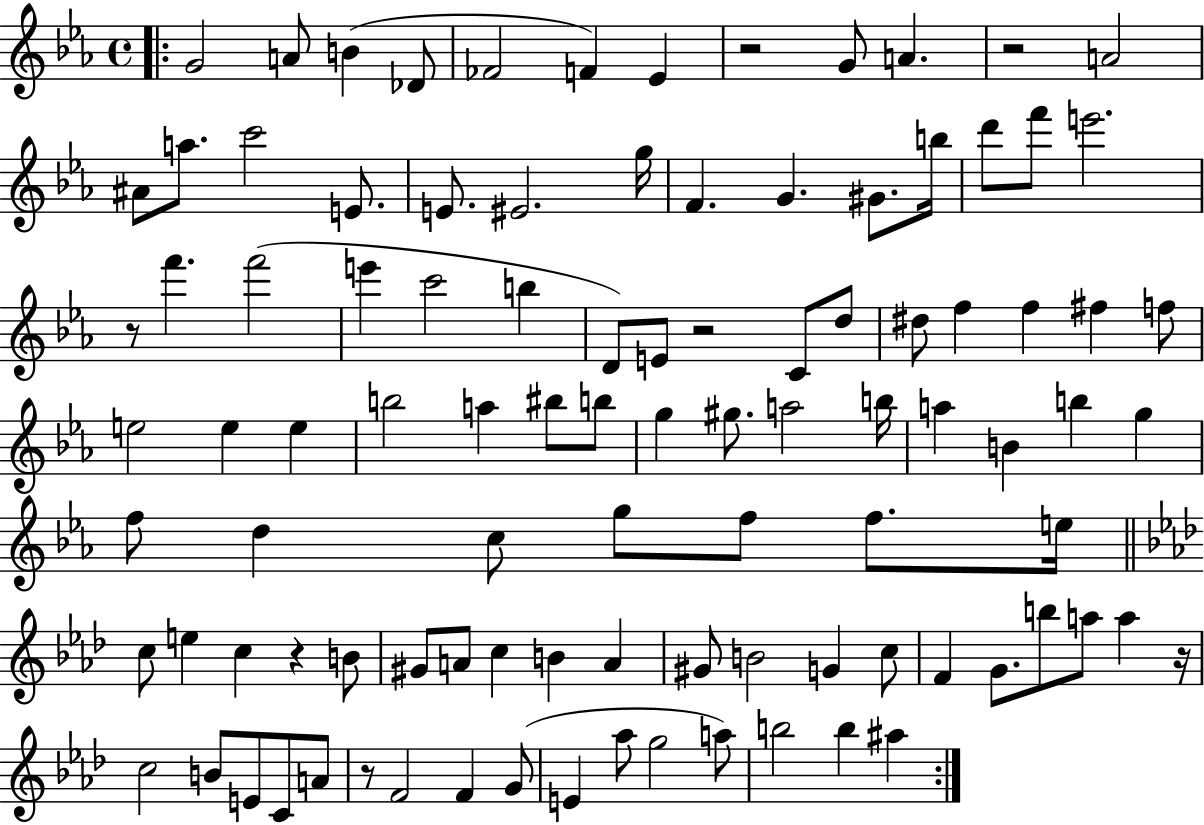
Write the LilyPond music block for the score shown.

{
  \clef treble
  \time 4/4
  \defaultTimeSignature
  \key ees \major
  \repeat volta 2 { \bar ".|:" g'2 a'8 b'4( des'8 | fes'2 f'4) ees'4 | r2 g'8 a'4. | r2 a'2 | \break ais'8 a''8. c'''2 e'8. | e'8. eis'2. g''16 | f'4. g'4. gis'8. b''16 | d'''8 f'''8 e'''2. | \break r8 f'''4. f'''2( | e'''4 c'''2 b''4 | d'8) e'8 r2 c'8 d''8 | dis''8 f''4 f''4 fis''4 f''8 | \break e''2 e''4 e''4 | b''2 a''4 bis''8 b''8 | g''4 gis''8. a''2 b''16 | a''4 b'4 b''4 g''4 | \break f''8 d''4 c''8 g''8 f''8 f''8. e''16 | \bar "||" \break \key f \minor c''8 e''4 c''4 r4 b'8 | gis'8 a'8 c''4 b'4 a'4 | gis'8 b'2 g'4 c''8 | f'4 g'8. b''8 a''8 a''4 r16 | \break c''2 b'8 e'8 c'8 a'8 | r8 f'2 f'4 g'8( | e'4 aes''8 g''2 a''8) | b''2 b''4 ais''4 | \break }
}